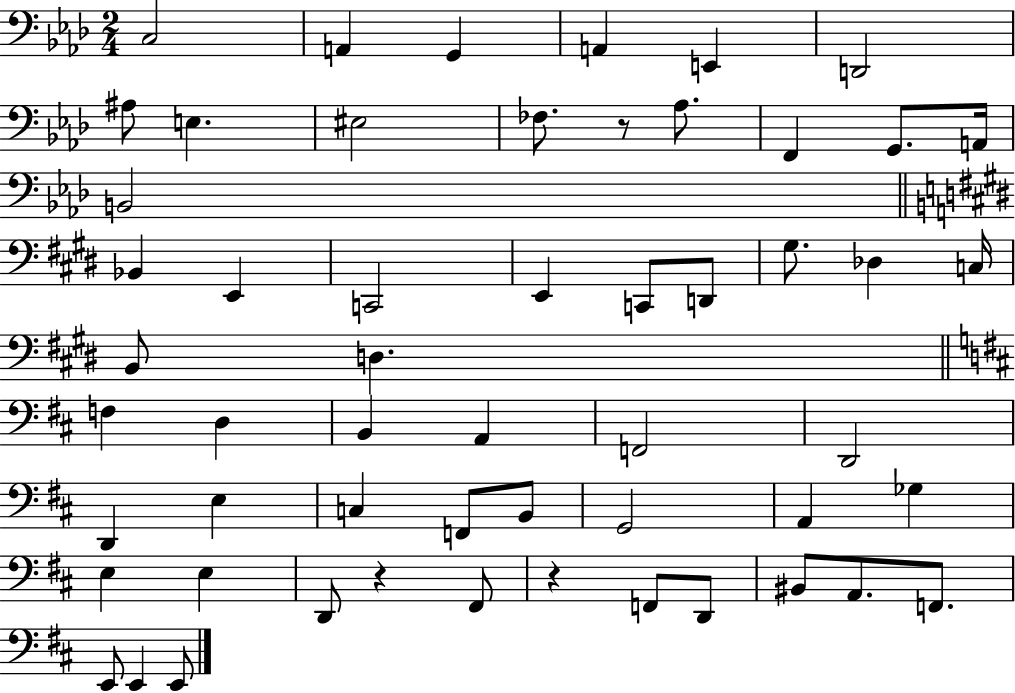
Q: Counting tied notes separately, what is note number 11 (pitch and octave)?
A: Ab3